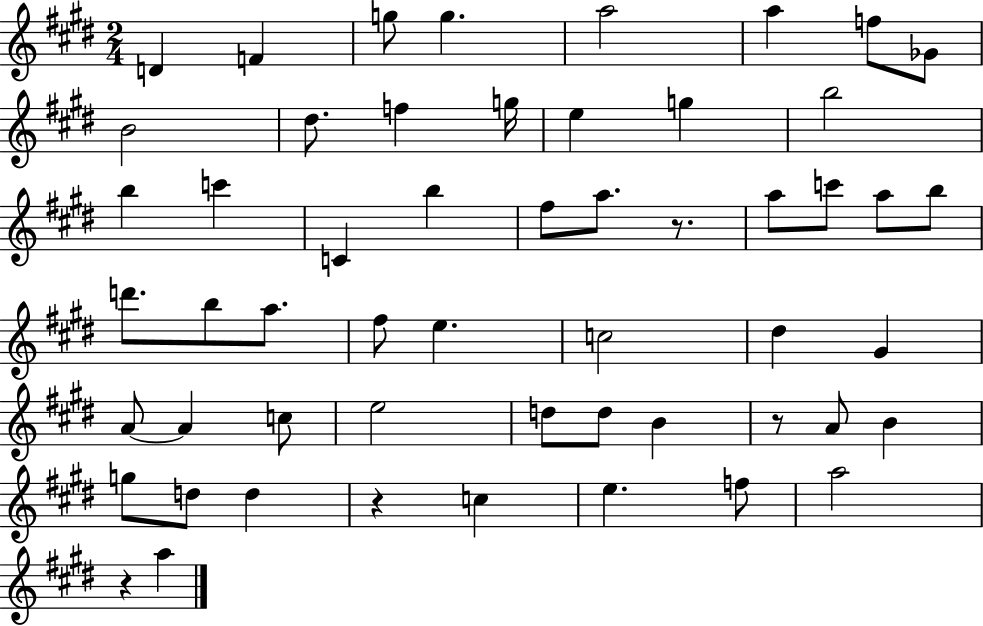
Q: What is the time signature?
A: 2/4